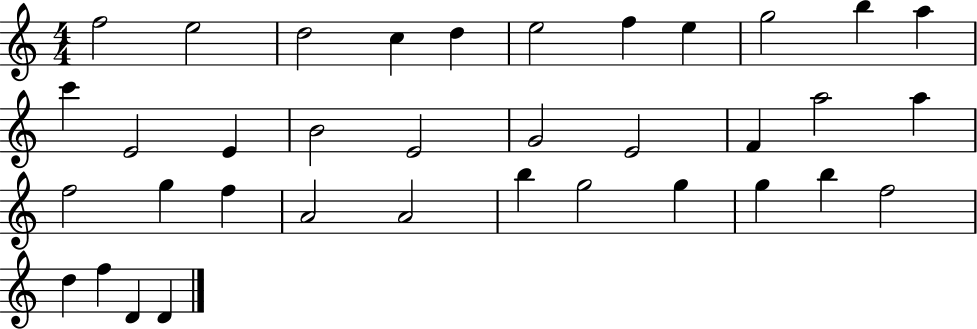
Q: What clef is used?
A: treble